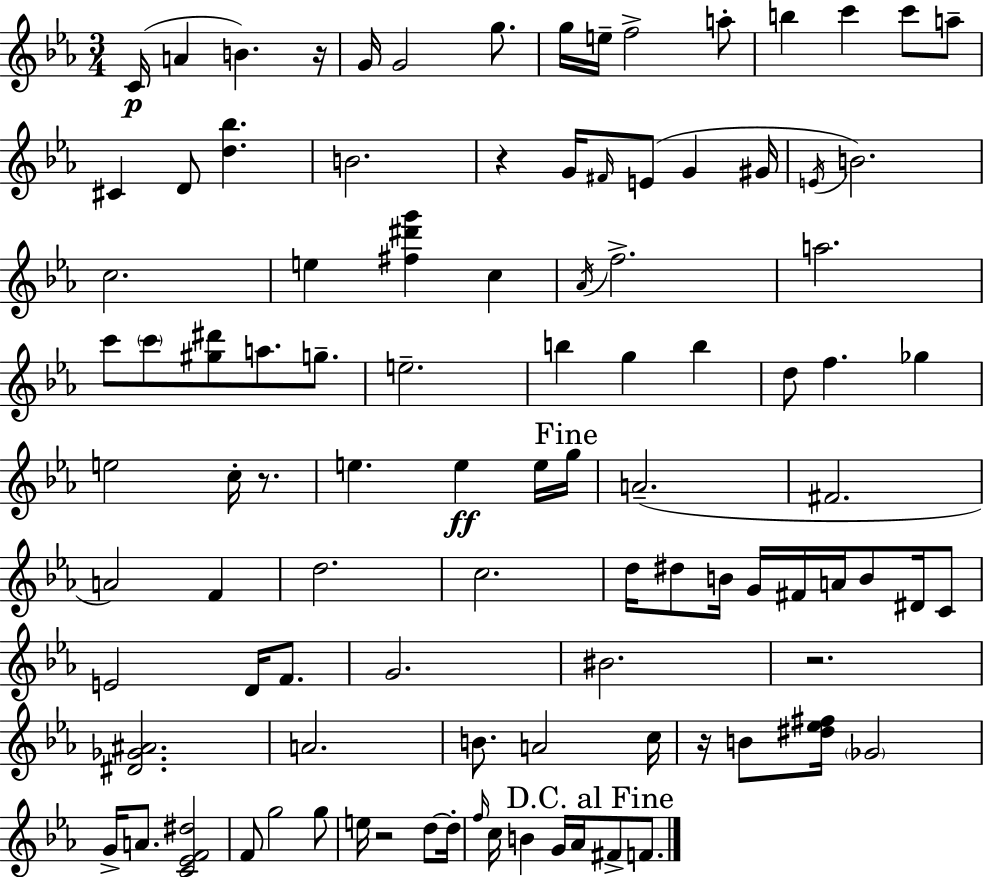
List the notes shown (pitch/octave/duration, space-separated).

C4/s A4/q B4/q. R/s G4/s G4/h G5/e. G5/s E5/s F5/h A5/e B5/q C6/q C6/e A5/e C#4/q D4/e [D5,Bb5]/q. B4/h. R/q G4/s {F#4/s} E4/e G4/q G#4/s {E4/s} B4/h. C5/h. E5/q [F#5,D#6,G6]/q C5/q {Ab4/s} F5/h. A5/h. C6/e C6/e [G#5,D#6]/e A5/e. G5/e. E5/h. B5/q G5/q B5/q D5/e F5/q. Gb5/q E5/h C5/s R/e. E5/q. E5/q E5/s G5/s A4/h. F#4/h. A4/h F4/q D5/h. C5/h. D5/s D#5/e B4/s G4/s F#4/s A4/s B4/e D#4/s C4/e E4/h D4/s F4/e. G4/h. B#4/h. R/h. [D#4,Gb4,A#4]/h. A4/h. B4/e. A4/h C5/s R/s B4/e [D#5,Eb5,F#5]/s Gb4/h G4/s A4/e. [C4,Eb4,F4,D#5]/h F4/e G5/h G5/e E5/s R/h D5/e D5/s {F5/s} C5/s B4/q G4/s Ab4/s F#4/e F4/e.